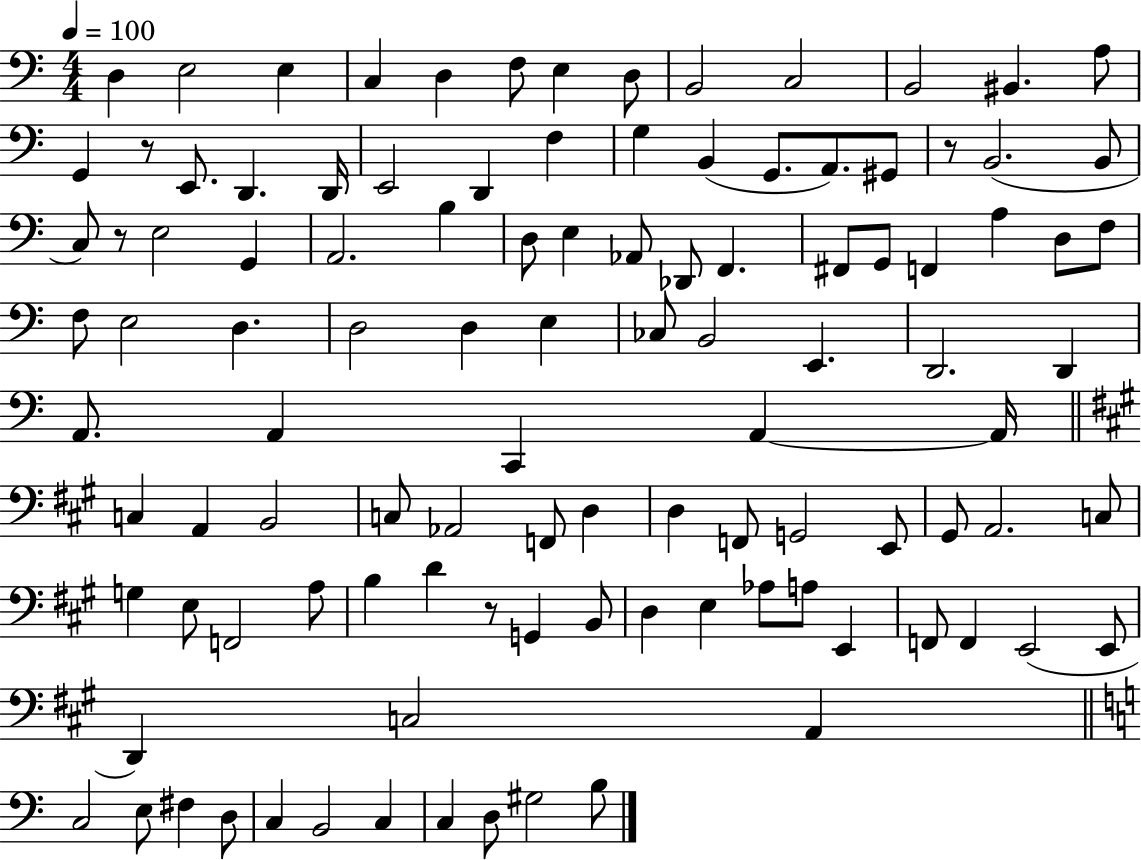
{
  \clef bass
  \numericTimeSignature
  \time 4/4
  \key c \major
  \tempo 4 = 100
  d4 e2 e4 | c4 d4 f8 e4 d8 | b,2 c2 | b,2 bis,4. a8 | \break g,4 r8 e,8. d,4. d,16 | e,2 d,4 f4 | g4 b,4( g,8. a,8.) gis,8 | r8 b,2.( b,8 | \break c8) r8 e2 g,4 | a,2. b4 | d8 e4 aes,8 des,8 f,4. | fis,8 g,8 f,4 a4 d8 f8 | \break f8 e2 d4. | d2 d4 e4 | ces8 b,2 e,4. | d,2. d,4 | \break a,8. a,4 c,4 a,4~ a,16 | \bar "||" \break \key a \major c4 a,4 b,2 | c8 aes,2 f,8 d4 | d4 f,8 g,2 e,8 | gis,8 a,2. c8 | \break g4 e8 f,2 a8 | b4 d'4 r8 g,4 b,8 | d4 e4 aes8 a8 e,4 | f,8 f,4 e,2( e,8 | \break d,4) c2 a,4 | \bar "||" \break \key c \major c2 e8 fis4 d8 | c4 b,2 c4 | c4 d8 gis2 b8 | \bar "|."
}